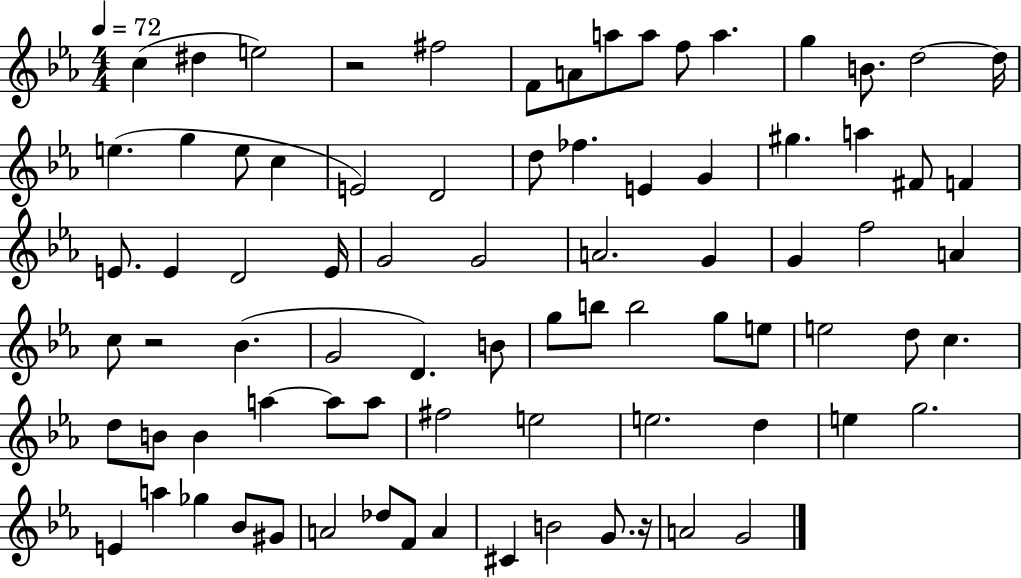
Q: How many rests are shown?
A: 3